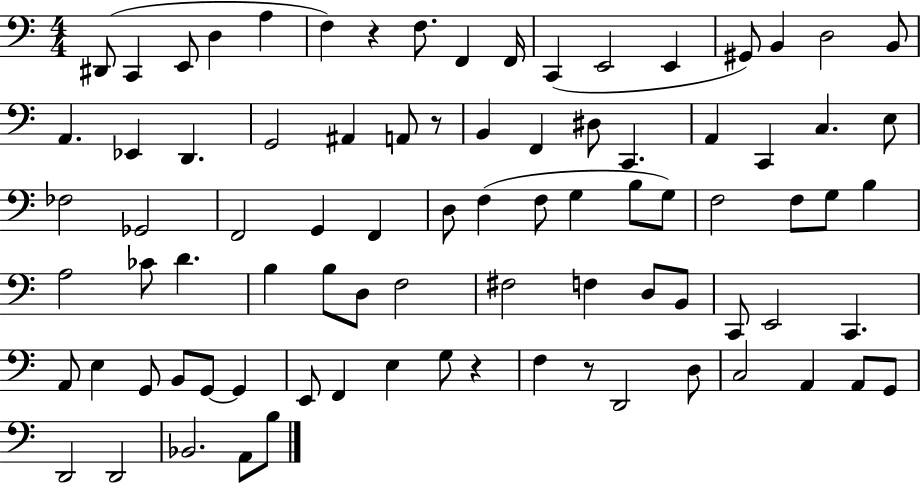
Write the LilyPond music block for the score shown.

{
  \clef bass
  \numericTimeSignature
  \time 4/4
  \key c \major
  dis,8( c,4 e,8 d4 a4 | f4) r4 f8. f,4 f,16 | c,4( e,2 e,4 | gis,8) b,4 d2 b,8 | \break a,4. ees,4 d,4. | g,2 ais,4 a,8 r8 | b,4 f,4 dis8 c,4. | a,4 c,4 c4. e8 | \break fes2 ges,2 | f,2 g,4 f,4 | d8 f4( f8 g4 b8 g8) | f2 f8 g8 b4 | \break a2 ces'8 d'4. | b4 b8 d8 f2 | fis2 f4 d8 b,8 | c,8 e,2 c,4. | \break a,8 e4 g,8 b,8 g,8~ g,4 | e,8 f,4 e4 g8 r4 | f4 r8 d,2 d8 | c2 a,4 a,8 g,8 | \break d,2 d,2 | bes,2. a,8 b8 | \bar "|."
}